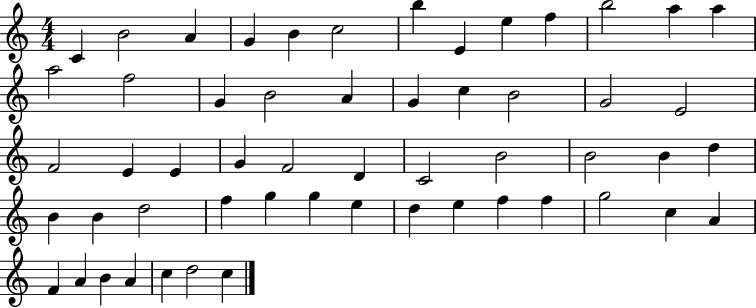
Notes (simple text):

C4/q B4/h A4/q G4/q B4/q C5/h B5/q E4/q E5/q F5/q B5/h A5/q A5/q A5/h F5/h G4/q B4/h A4/q G4/q C5/q B4/h G4/h E4/h F4/h E4/q E4/q G4/q F4/h D4/q C4/h B4/h B4/h B4/q D5/q B4/q B4/q D5/h F5/q G5/q G5/q E5/q D5/q E5/q F5/q F5/q G5/h C5/q A4/q F4/q A4/q B4/q A4/q C5/q D5/h C5/q